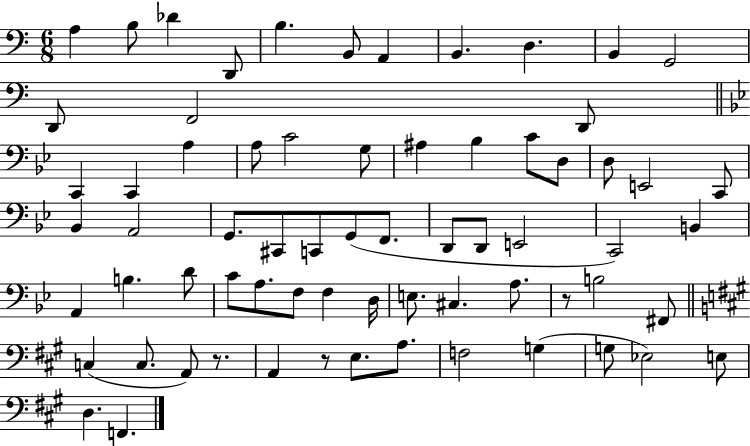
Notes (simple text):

A3/q B3/e Db4/q D2/e B3/q. B2/e A2/q B2/q. D3/q. B2/q G2/h D2/e F2/h D2/e C2/q C2/q A3/q A3/e C4/h G3/e A#3/q Bb3/q C4/e D3/e D3/e E2/h C2/e Bb2/q A2/h G2/e. C#2/e C2/e G2/e F2/e. D2/e D2/e E2/h C2/h B2/q A2/q B3/q. D4/e C4/e A3/e. F3/e F3/q D3/s E3/e. C#3/q. A3/e. R/e B3/h F#2/e C3/q C3/e. A2/e R/e. A2/q R/e E3/e. A3/e. F3/h G3/q G3/e Eb3/h E3/e D3/q. F2/q.